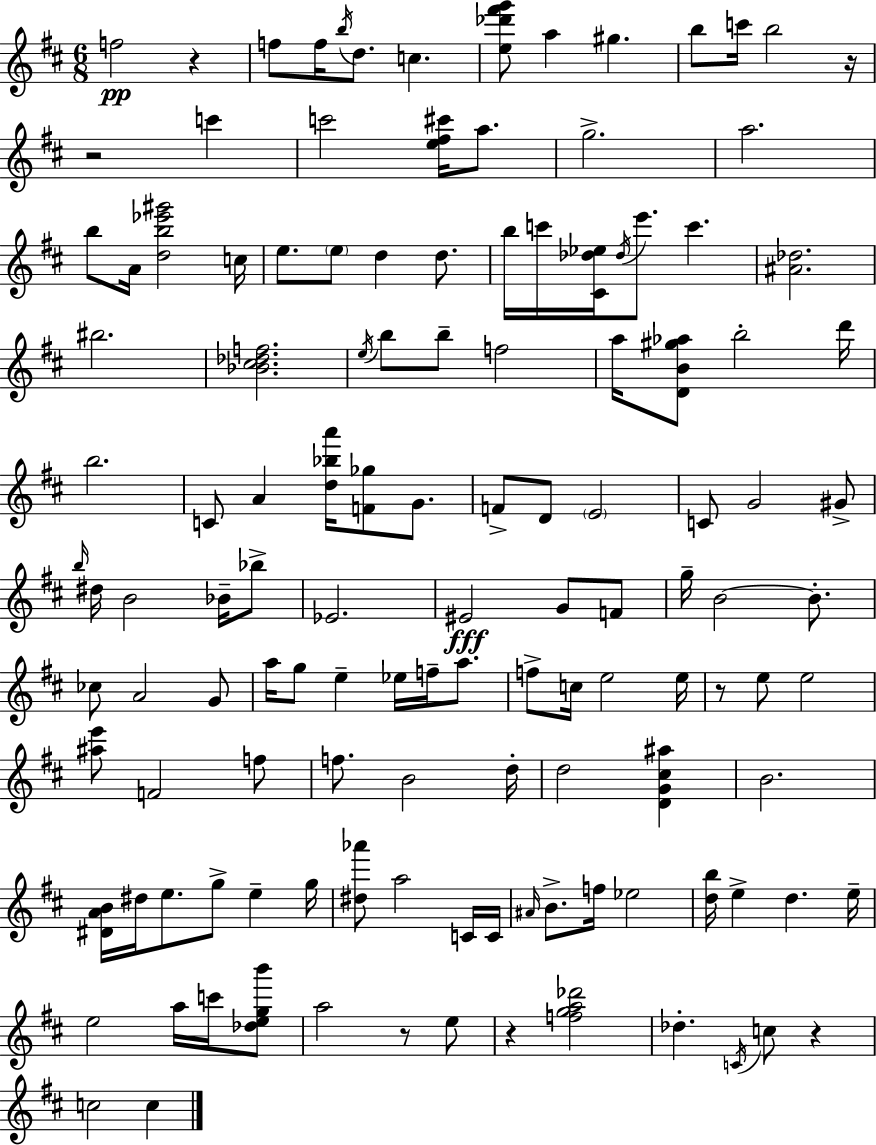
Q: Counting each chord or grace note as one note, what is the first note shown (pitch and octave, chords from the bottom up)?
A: F5